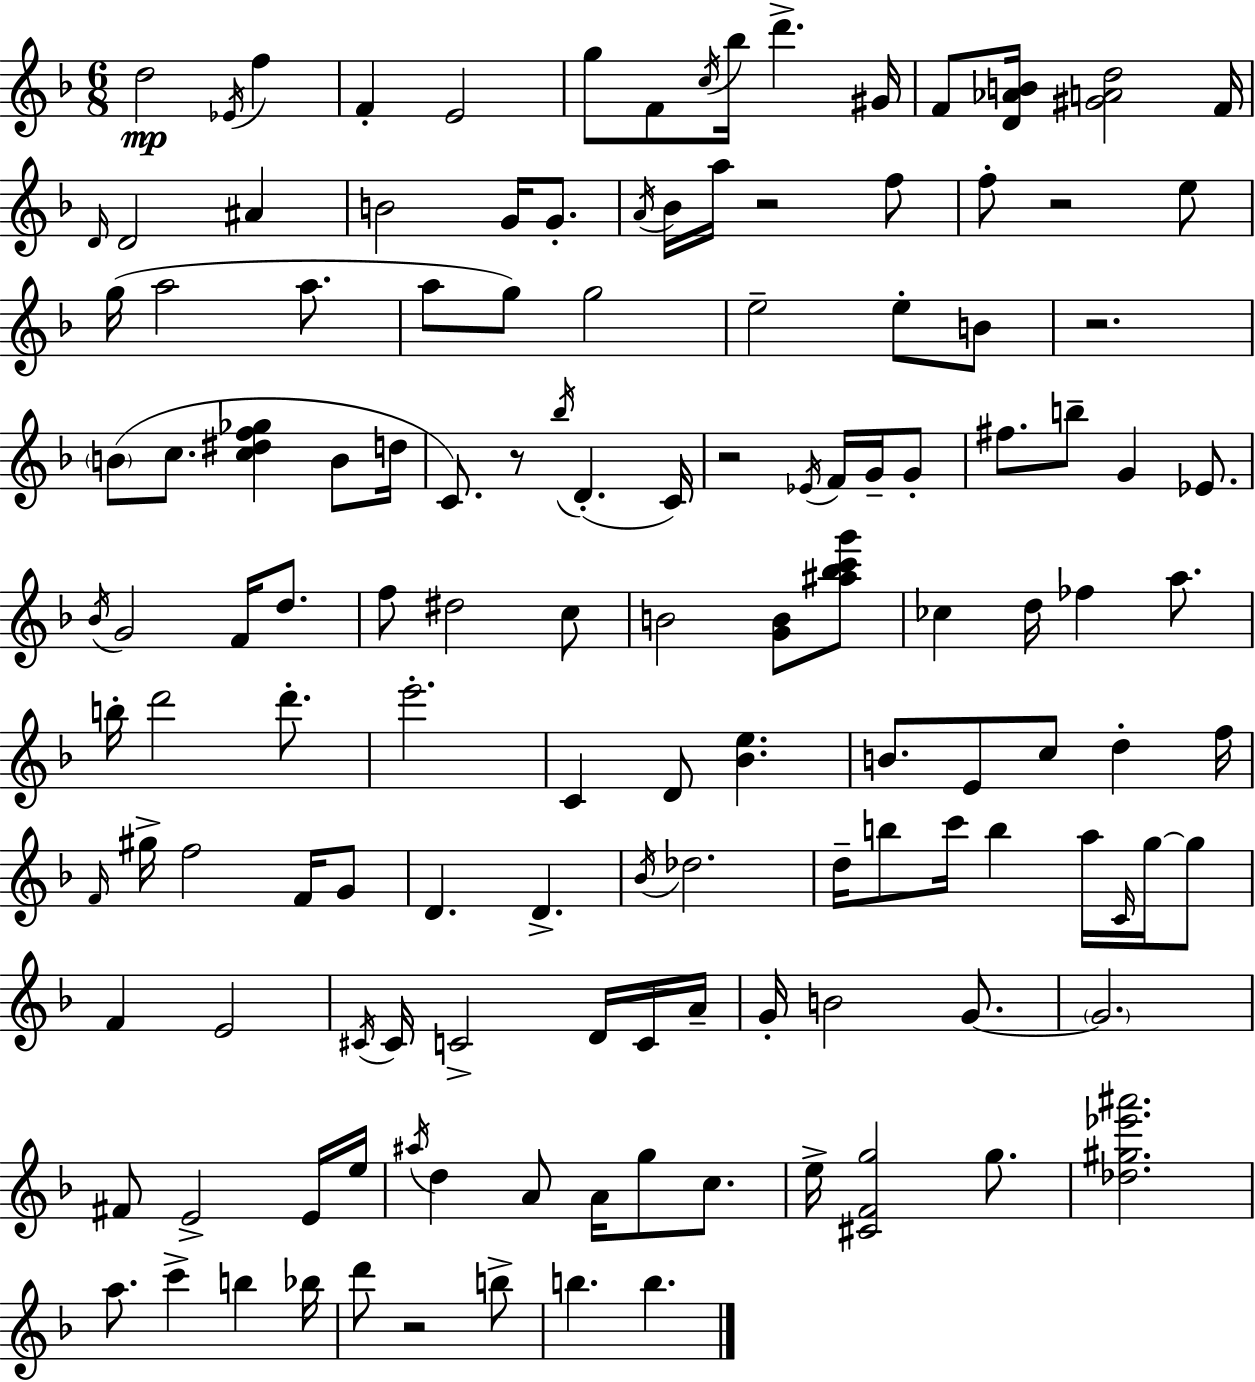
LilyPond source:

{
  \clef treble
  \numericTimeSignature
  \time 6/8
  \key d \minor
  d''2\mp \acciaccatura { ees'16 } f''4 | f'4-. e'2 | g''8 f'8 \acciaccatura { c''16 } bes''16 d'''4.-> gis'16 | f'8 <d' aes' b'>16 <gis' a' d''>2 f'16 | \break \grace { d'16 } d'2 ais'4 | b'2 g'16 g'8.-. | \acciaccatura { a'16 } bes'16 a''16 r2 f''8 | f''8-. r2 e''8 | \break g''16( a''2 a''8. | a''8 g''8) g''2 | e''2-- e''8-. b'8 | r2. | \break \parenthesize b'8( c''8. <c'' dis'' f'' ges''>4 b'8 d''16 | c'8.) r8 \acciaccatura { bes''16 }( d'4.-. c'16) | r2 \acciaccatura { ees'16 } f'16 g'16-- g'8-. | fis''8. b''8-- g'4 ees'8. | \break \acciaccatura { bes'16 } g'2 f'16 d''8. | f''8 dis''2 c''8 | b'2 <g' b'>8 <ais'' bes'' c''' g'''>8 | ces''4 d''16 fes''4 a''8. | \break b''16-. d'''2 d'''8.-. | e'''2.-. | c'4 d'8 <bes' e''>4. | b'8. e'8 c''8 d''4-. f''16 | \break \grace { f'16 } gis''16-> f''2 f'16 g'8 | d'4. d'4.-> | \acciaccatura { bes'16 } des''2. | d''16-- b''8 c'''16 b''4 a''16 \grace { c'16 } g''16~ g''8 | \break f'4 e'2 | \acciaccatura { cis'16 } cis'16 c'2-> d'16 c'16 a'16-- | g'16-. b'2 g'8.~ | \parenthesize g'2. | \break fis'8 e'2-> e'16 e''16 | \acciaccatura { ais''16 } d''4 a'8 a'16 g''8 c''8. | e''16-> <cis' f' g''>2 g''8. | <des'' gis'' ees''' ais'''>2. | \break a''8. c'''4-> b''4 bes''16 | d'''8 r2 b''8-> | b''4. b''4. | \bar "|."
}